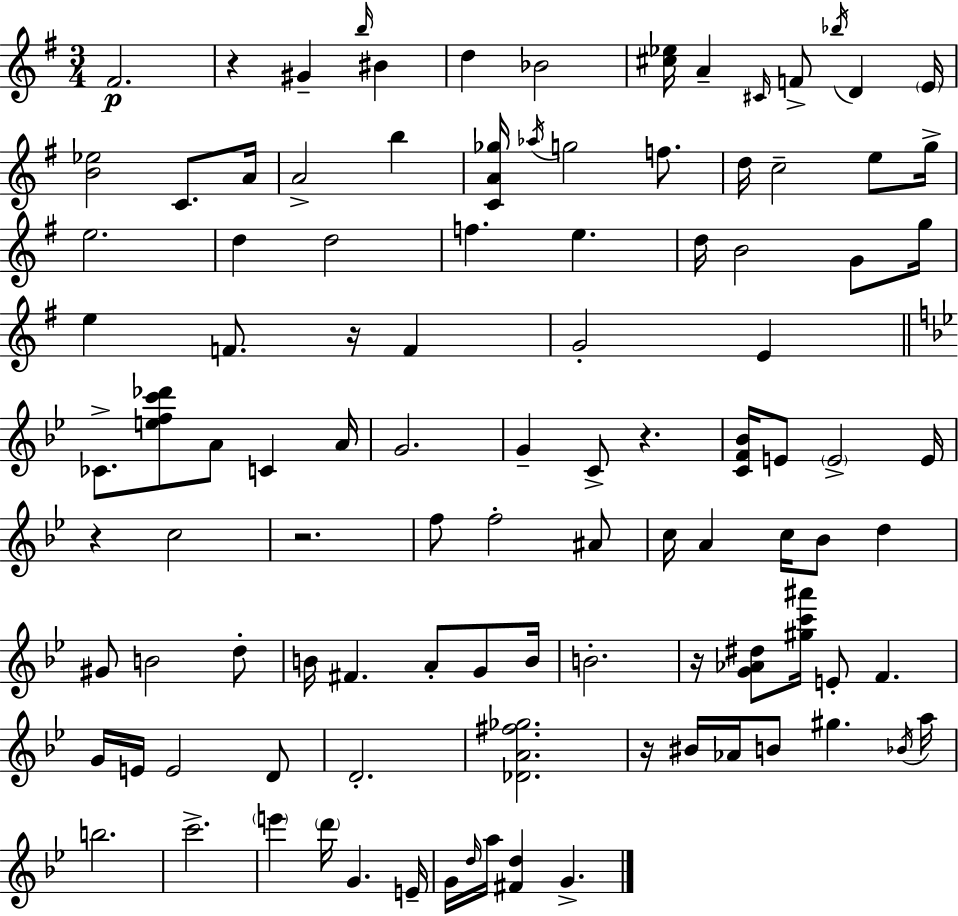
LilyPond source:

{
  \clef treble
  \numericTimeSignature
  \time 3/4
  \key g \major
  fis'2.\p | r4 gis'4-- \grace { b''16 } bis'4 | d''4 bes'2 | <cis'' ees''>16 a'4-- \grace { cis'16 } f'8-> \acciaccatura { bes''16 } d'4 \parenthesize e'16 | \break <b' ees''>2 c'8. a'16 | a'2-> b''4 | <c' a' ges''>16 \acciaccatura { aes''16 } g''2 f''8. | d''16 c''2-- e''8 g''16-> | \break e''2. | d''4 d''2 | f''4. e''4. | d''16 b'2 g'8 g''16 | \break e''4 f'8. r16 f'4 | g'2-. e'4 | \bar "||" \break \key bes \major ces'8.-> <e'' f'' c''' des'''>8 a'8 c'4 a'16 | g'2. | g'4-- c'8-> r4. | <c' f' bes'>16 e'8 \parenthesize e'2-> e'16 | \break r4 c''2 | r2. | f''8 f''2-. ais'8 | c''16 a'4 c''16 bes'8 d''4 | \break gis'8 b'2 d''8-. | b'16 fis'4. a'8-. g'8 b'16 | b'2.-. | r16 <g' aes' dis''>8 <gis'' c''' ais'''>16 e'8-. f'4. | \break g'16 e'16 e'2 d'8 | d'2.-. | <des' a' fis'' ges''>2. | r16 bis'16 aes'16 b'8 gis''4. \acciaccatura { bes'16 } a''16 | \break b''2. | c'''2.-> | \parenthesize e'''4 \parenthesize d'''16 g'4. e'16-- | g'16 \grace { d''16 } a''16 <fis' d''>4 g'4.-> | \break \bar "|."
}